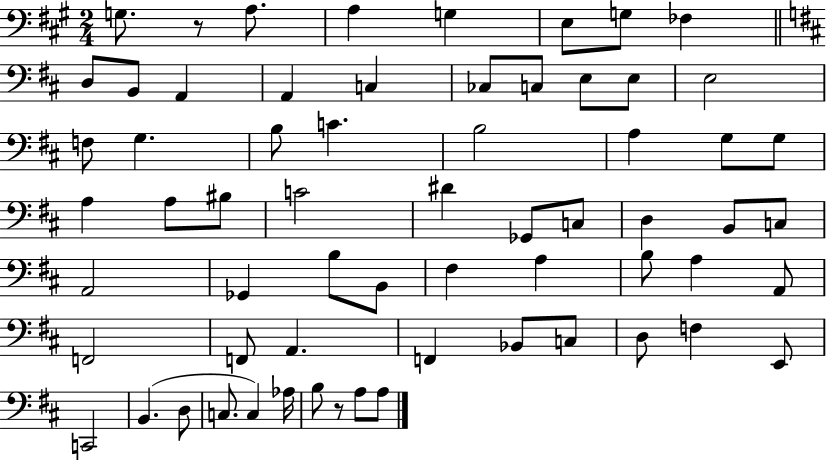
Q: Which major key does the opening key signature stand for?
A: A major